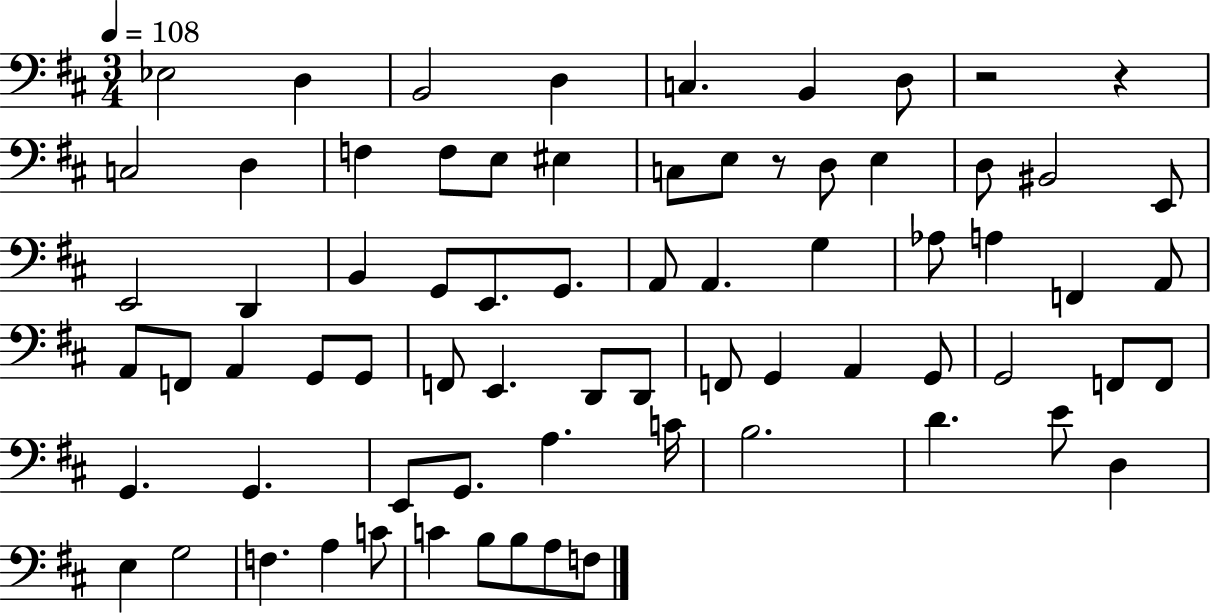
{
  \clef bass
  \numericTimeSignature
  \time 3/4
  \key d \major
  \tempo 4 = 108
  ees2 d4 | b,2 d4 | c4. b,4 d8 | r2 r4 | \break c2 d4 | f4 f8 e8 eis4 | c8 e8 r8 d8 e4 | d8 bis,2 e,8 | \break e,2 d,4 | b,4 g,8 e,8. g,8. | a,8 a,4. g4 | aes8 a4 f,4 a,8 | \break a,8 f,8 a,4 g,8 g,8 | f,8 e,4. d,8 d,8 | f,8 g,4 a,4 g,8 | g,2 f,8 f,8 | \break g,4. g,4. | e,8 g,8. a4. c'16 | b2. | d'4. e'8 d4 | \break e4 g2 | f4. a4 c'8 | c'4 b8 b8 a8 f8 | \bar "|."
}